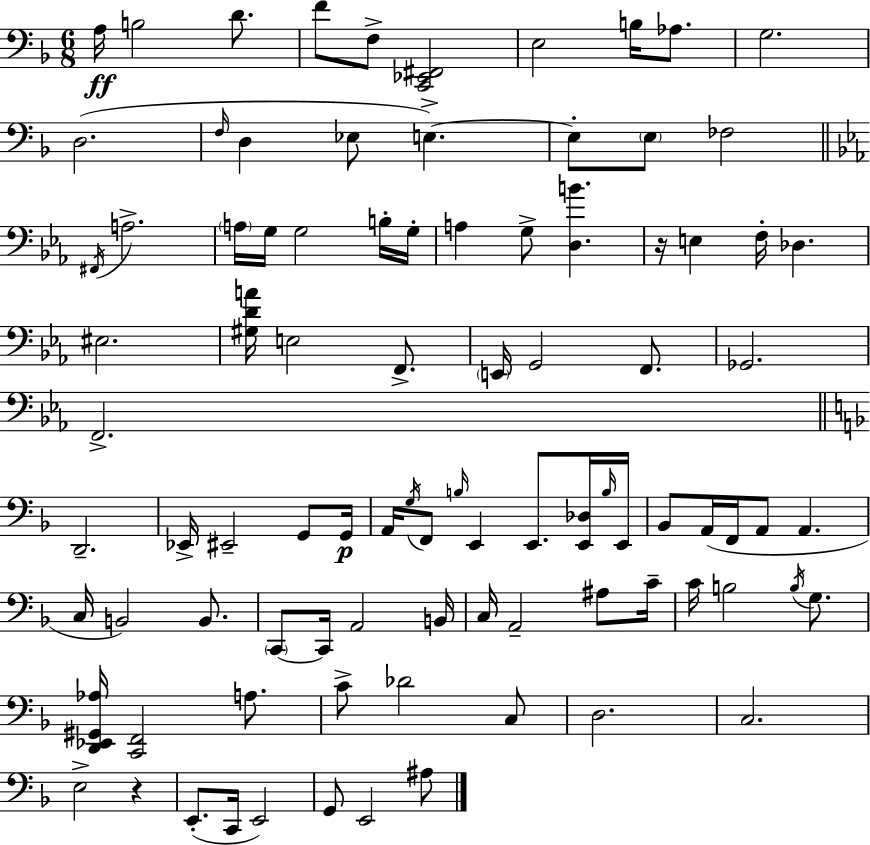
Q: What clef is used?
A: bass